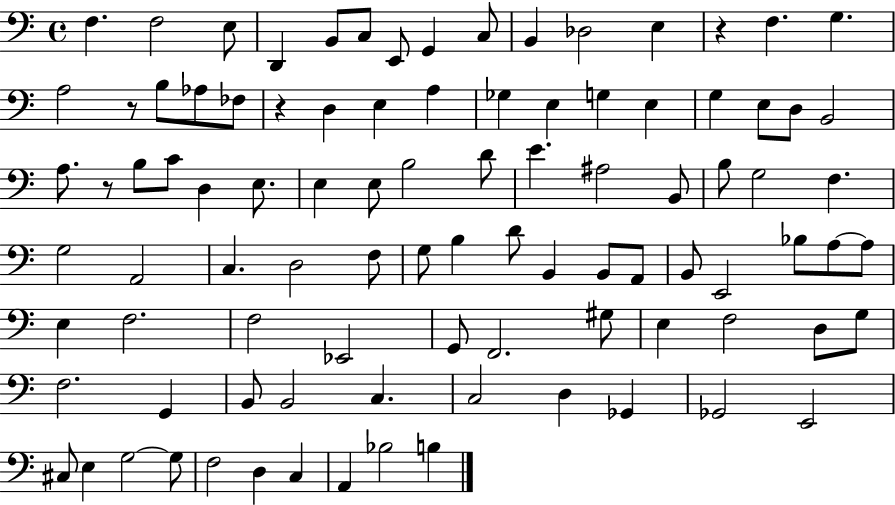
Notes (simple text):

F3/q. F3/h E3/e D2/q B2/e C3/e E2/e G2/q C3/e B2/q Db3/h E3/q R/q F3/q. G3/q. A3/h R/e B3/e Ab3/e Fb3/e R/q D3/q E3/q A3/q Gb3/q E3/q G3/q E3/q G3/q E3/e D3/e B2/h A3/e. R/e B3/e C4/e D3/q E3/e. E3/q E3/e B3/h D4/e E4/q. A#3/h B2/e B3/e G3/h F3/q. G3/h A2/h C3/q. D3/h F3/e G3/e B3/q D4/e B2/q B2/e A2/e B2/e E2/h Bb3/e A3/e A3/e E3/q F3/h. F3/h Eb2/h G2/e F2/h. G#3/e E3/q F3/h D3/e G3/e F3/h. G2/q B2/e B2/h C3/q. C3/h D3/q Gb2/q Gb2/h E2/h C#3/e E3/q G3/h G3/e F3/h D3/q C3/q A2/q Bb3/h B3/q